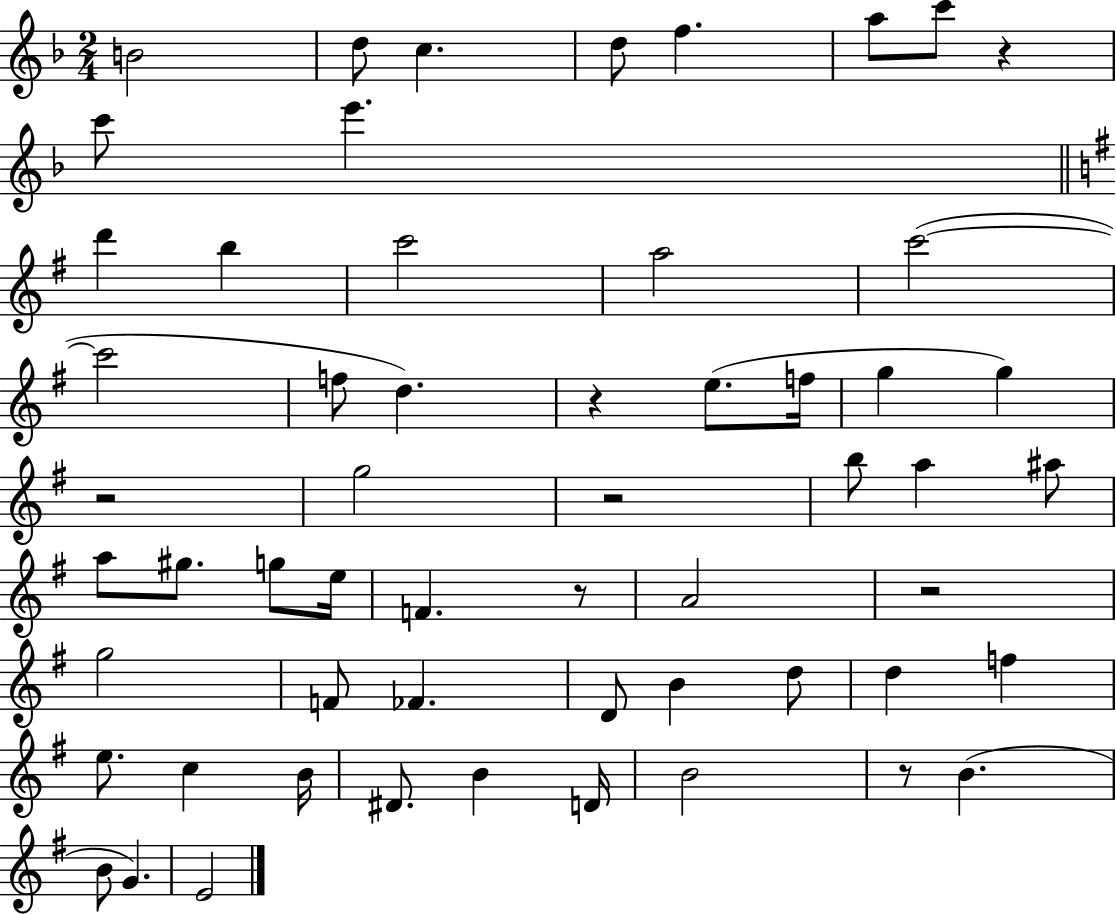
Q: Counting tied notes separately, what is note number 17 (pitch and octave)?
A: D5